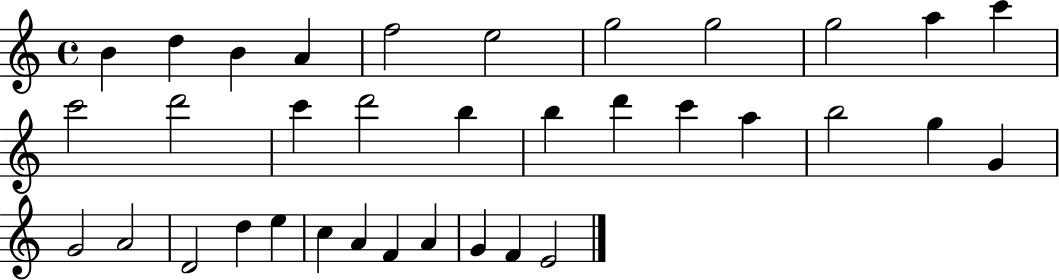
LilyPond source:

{
  \clef treble
  \time 4/4
  \defaultTimeSignature
  \key c \major
  b'4 d''4 b'4 a'4 | f''2 e''2 | g''2 g''2 | g''2 a''4 c'''4 | \break c'''2 d'''2 | c'''4 d'''2 b''4 | b''4 d'''4 c'''4 a''4 | b''2 g''4 g'4 | \break g'2 a'2 | d'2 d''4 e''4 | c''4 a'4 f'4 a'4 | g'4 f'4 e'2 | \break \bar "|."
}